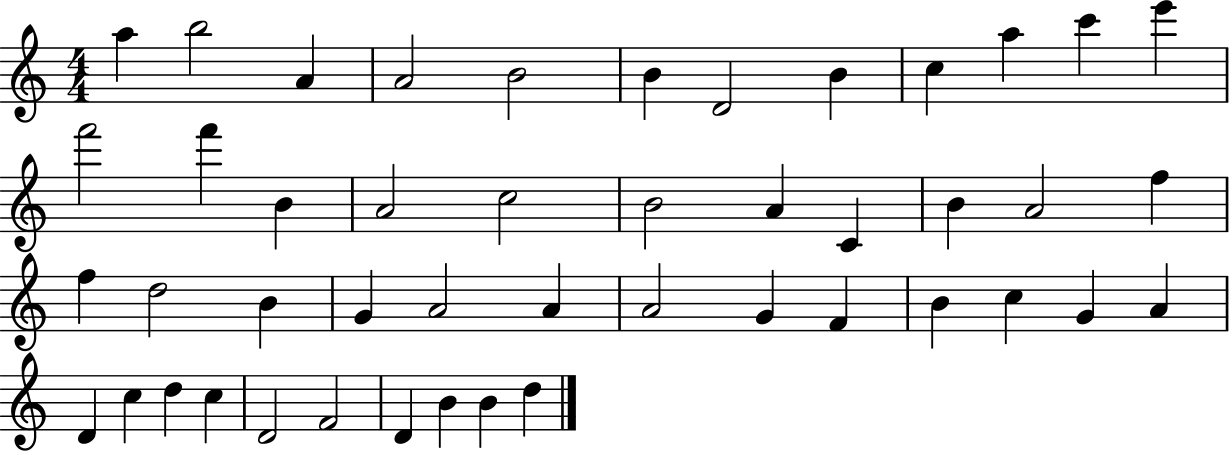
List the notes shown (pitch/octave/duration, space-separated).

A5/q B5/h A4/q A4/h B4/h B4/q D4/h B4/q C5/q A5/q C6/q E6/q F6/h F6/q B4/q A4/h C5/h B4/h A4/q C4/q B4/q A4/h F5/q F5/q D5/h B4/q G4/q A4/h A4/q A4/h G4/q F4/q B4/q C5/q G4/q A4/q D4/q C5/q D5/q C5/q D4/h F4/h D4/q B4/q B4/q D5/q